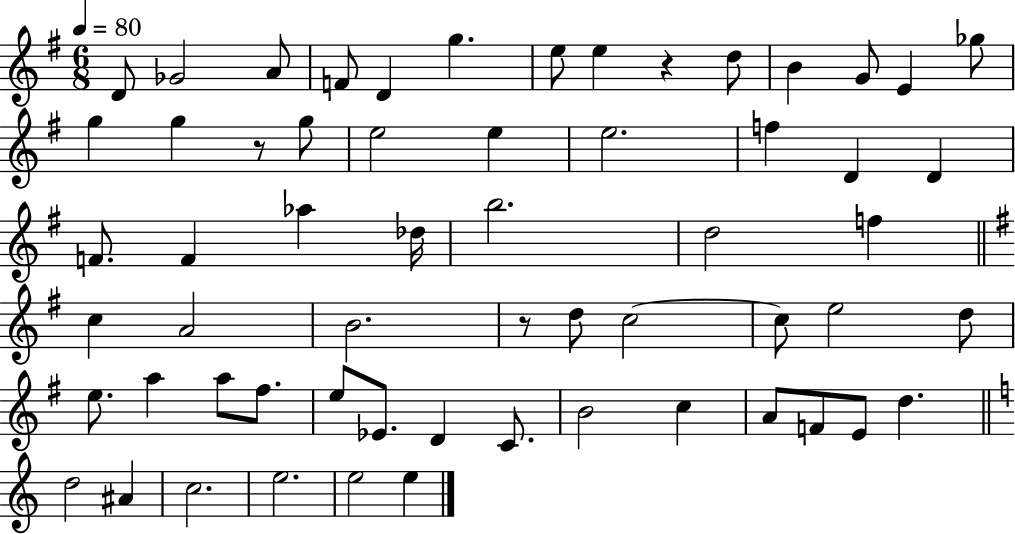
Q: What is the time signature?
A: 6/8